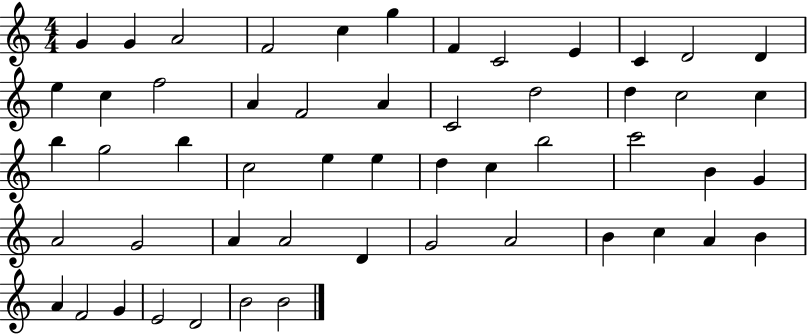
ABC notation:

X:1
T:
M:4/4
L:1/8
K:C
G2 G2 A4 | F4 c2 g2 | F2 C4 E2 | C2 D4 D2 |
e2 c2 f4 | A2 F4 A2 | C4 d4 | d2 c4 c2 |
b2 g4 b2 | c4 e2 e2 | d2 c2 b4 | c'4 B2 G2 |
A4 G4 | A2 A4 D2 | G4 A4 | B2 c2 A2 B2 |
A2 F4 G2 | E4 D4 | B4 B4 |]